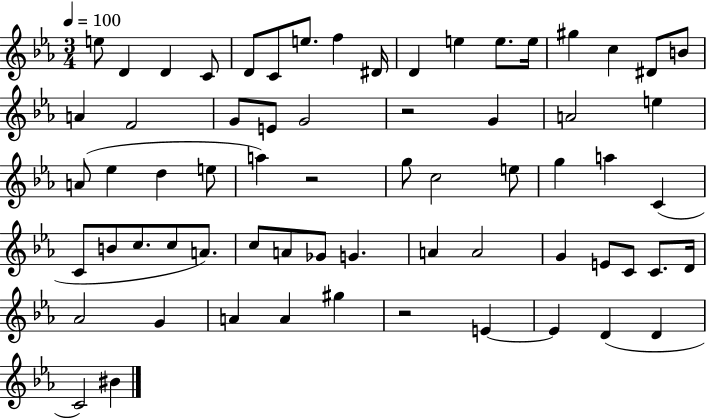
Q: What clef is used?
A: treble